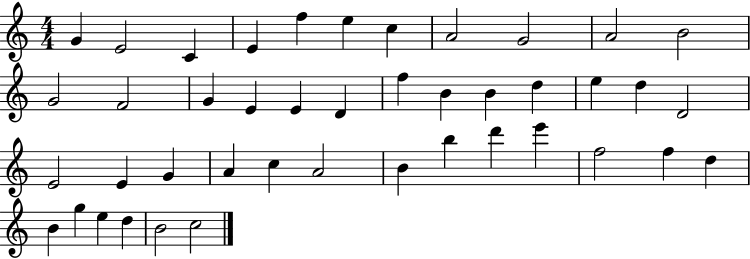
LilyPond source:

{
  \clef treble
  \numericTimeSignature
  \time 4/4
  \key c \major
  g'4 e'2 c'4 | e'4 f''4 e''4 c''4 | a'2 g'2 | a'2 b'2 | \break g'2 f'2 | g'4 e'4 e'4 d'4 | f''4 b'4 b'4 d''4 | e''4 d''4 d'2 | \break e'2 e'4 g'4 | a'4 c''4 a'2 | b'4 b''4 d'''4 e'''4 | f''2 f''4 d''4 | \break b'4 g''4 e''4 d''4 | b'2 c''2 | \bar "|."
}